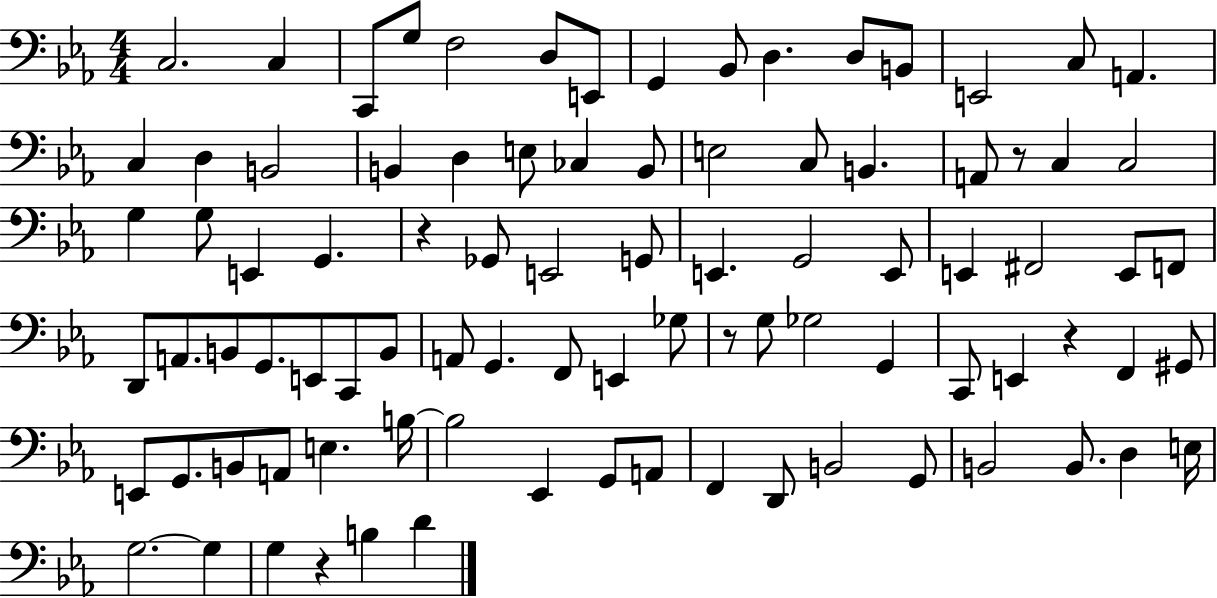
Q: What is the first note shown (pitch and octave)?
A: C3